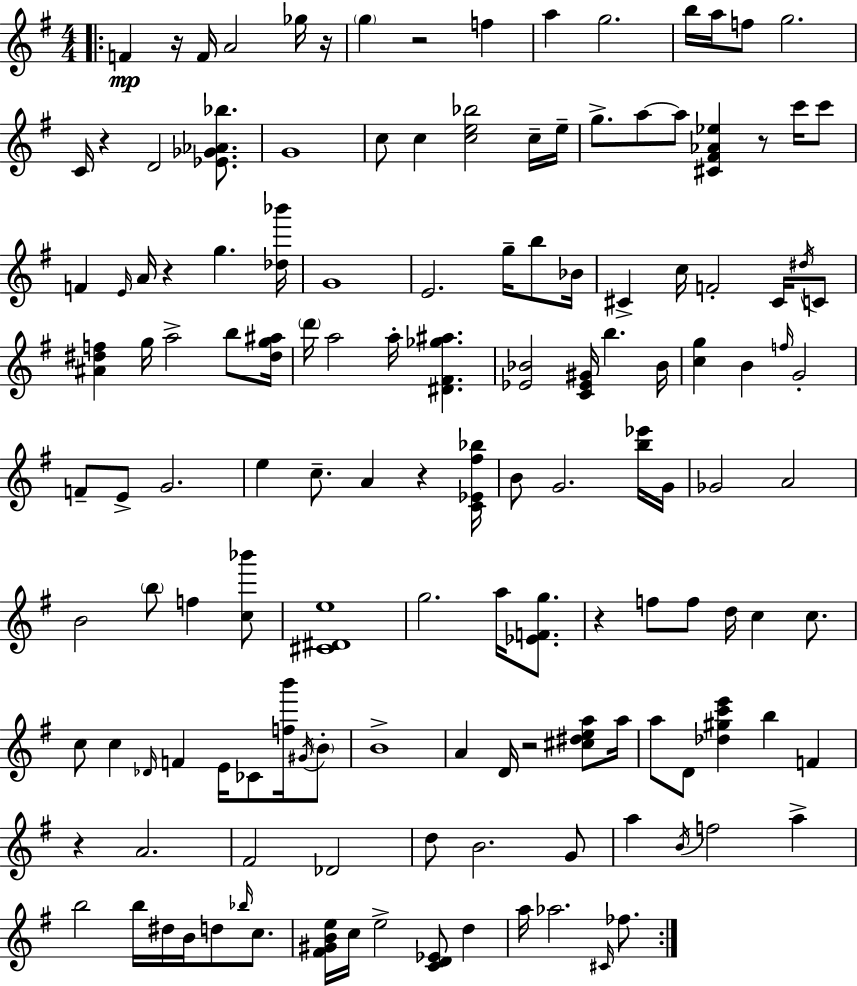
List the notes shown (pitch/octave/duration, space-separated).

F4/q R/s F4/s A4/h Gb5/s R/s G5/q R/h F5/q A5/q G5/h. B5/s A5/s F5/e G5/h. C4/s R/q D4/h [Eb4,Gb4,Ab4,Bb5]/e. G4/w C5/e C5/q [C5,E5,Bb5]/h C5/s E5/s G5/e. A5/e A5/e [C#4,F#4,Ab4,Eb5]/q R/e C6/s C6/e F4/q {E4/s} A4/s R/q G5/q. [Db5,Bb6]/s G4/w E4/h. G5/s B5/e Bb4/s C#4/q C5/s F4/h C#4/s {D#5/s} C4/e [A#4,D#5,F5]/q G5/s A5/h B5/e [D#5,G5,A#5]/s D6/s A5/h A5/s [D#4,F#4,Gb5,A#5]/q. [Eb4,Bb4]/h [C4,Eb4,G#4]/s B5/q. Bb4/s [C5,G5]/q B4/q {F5/s} G4/h F4/e E4/e G4/h. E5/q C5/e. A4/q R/q [C4,Eb4,F#5,Bb5]/s B4/e G4/h. [B5,Eb6]/s G4/s Gb4/h A4/h B4/h B5/e F5/q [C5,Bb6]/e [C#4,D#4,E5]/w G5/h. A5/s [Eb4,F4,G5]/e. R/q F5/e F5/e D5/s C5/q C5/e. C5/e C5/q {Db4/s} F4/q E4/s Cb4/e [F5,B6]/s {G#4/s} B4/e B4/w A4/q D4/s R/h [C#5,D#5,E5,A5]/e A5/s A5/e D4/e [Db5,G#5,C6,E6]/q B5/q F4/q R/q A4/h. F#4/h Db4/h D5/e B4/h. G4/e A5/q {B4/s} F5/h A5/q B5/h B5/s D#5/s B4/s D5/e {Bb5/s} C5/e. [F#4,G#4,B4,E5]/s C5/s E5/h [C4,D4,Eb4]/e D5/q A5/s Ab5/h. {C#4/s} Fb5/e.